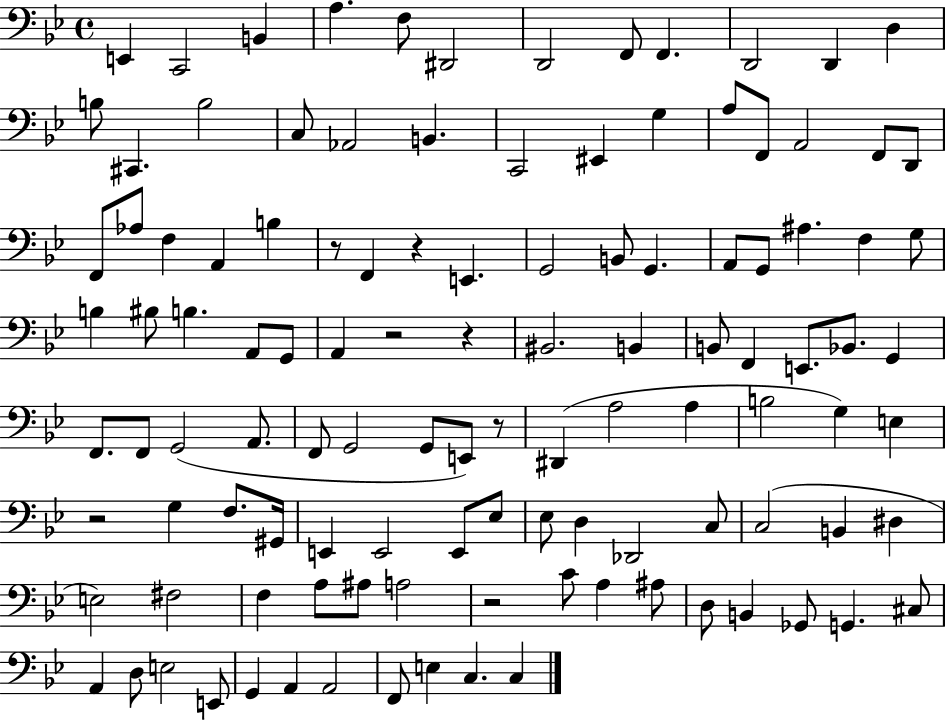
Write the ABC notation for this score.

X:1
T:
M:C
L:1/8
K:Bb clef=bass
=E,,2 C,,4 =B,,2 | A,3 F, ^D,,4 | D,,4 F,, F,,3 | D,,4 D,,2 D,2 |
=B, ^C,,3 =B,4 | C, _A,,4 =B,,3 | C,,4 ^E,,2 G,2 | A, F,, A,,4 F,, D,, |
F,, _A, F,2 =A,,2 =B,2 | z F,,2 z2 =E,,3 | G,,4 =B,, G,,3 | A,, G,, ^A,3 F,2 G, |
=B,2 ^B, =B,3 A,, G,, | A,,2 z4 z2 | ^B,,6 =B,,2 | =B,, F,,2 =E,,3/2 _B,,3/2 G,,2 |
F,,3/2 F,, (G,,4 A,,3/2 | F,, G,,4 G,, =E,,) z | (^D,,2 A,4 A,2 | =B,4 G,2) =E,2 |
z4 G,2 F,3/2 ^G,,/2 | =E,,2 =E,,4 =E,, _E, | E, D,2 _D,,4 C, | (C,4 =B,,2 ^D,2 |
=E,4) ^F,4 | F,2 A, ^A, =A,4 | z4 C A,2 ^A, | D, =B,,2 _G,, =G,,3 ^C, |
A,,2 D, =E,4 =E,, | G,,2 A,,2 A,,4 | F,, =E,2 C,3 C,2 |]